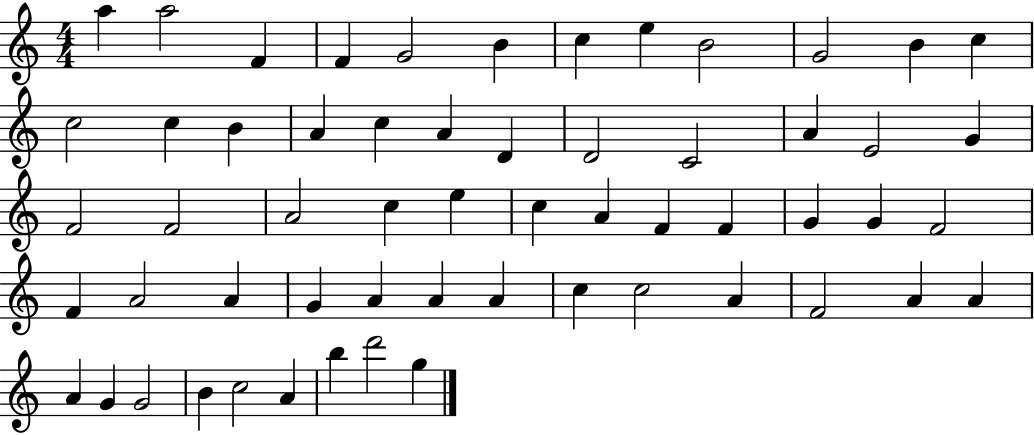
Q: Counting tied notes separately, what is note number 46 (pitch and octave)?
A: A4